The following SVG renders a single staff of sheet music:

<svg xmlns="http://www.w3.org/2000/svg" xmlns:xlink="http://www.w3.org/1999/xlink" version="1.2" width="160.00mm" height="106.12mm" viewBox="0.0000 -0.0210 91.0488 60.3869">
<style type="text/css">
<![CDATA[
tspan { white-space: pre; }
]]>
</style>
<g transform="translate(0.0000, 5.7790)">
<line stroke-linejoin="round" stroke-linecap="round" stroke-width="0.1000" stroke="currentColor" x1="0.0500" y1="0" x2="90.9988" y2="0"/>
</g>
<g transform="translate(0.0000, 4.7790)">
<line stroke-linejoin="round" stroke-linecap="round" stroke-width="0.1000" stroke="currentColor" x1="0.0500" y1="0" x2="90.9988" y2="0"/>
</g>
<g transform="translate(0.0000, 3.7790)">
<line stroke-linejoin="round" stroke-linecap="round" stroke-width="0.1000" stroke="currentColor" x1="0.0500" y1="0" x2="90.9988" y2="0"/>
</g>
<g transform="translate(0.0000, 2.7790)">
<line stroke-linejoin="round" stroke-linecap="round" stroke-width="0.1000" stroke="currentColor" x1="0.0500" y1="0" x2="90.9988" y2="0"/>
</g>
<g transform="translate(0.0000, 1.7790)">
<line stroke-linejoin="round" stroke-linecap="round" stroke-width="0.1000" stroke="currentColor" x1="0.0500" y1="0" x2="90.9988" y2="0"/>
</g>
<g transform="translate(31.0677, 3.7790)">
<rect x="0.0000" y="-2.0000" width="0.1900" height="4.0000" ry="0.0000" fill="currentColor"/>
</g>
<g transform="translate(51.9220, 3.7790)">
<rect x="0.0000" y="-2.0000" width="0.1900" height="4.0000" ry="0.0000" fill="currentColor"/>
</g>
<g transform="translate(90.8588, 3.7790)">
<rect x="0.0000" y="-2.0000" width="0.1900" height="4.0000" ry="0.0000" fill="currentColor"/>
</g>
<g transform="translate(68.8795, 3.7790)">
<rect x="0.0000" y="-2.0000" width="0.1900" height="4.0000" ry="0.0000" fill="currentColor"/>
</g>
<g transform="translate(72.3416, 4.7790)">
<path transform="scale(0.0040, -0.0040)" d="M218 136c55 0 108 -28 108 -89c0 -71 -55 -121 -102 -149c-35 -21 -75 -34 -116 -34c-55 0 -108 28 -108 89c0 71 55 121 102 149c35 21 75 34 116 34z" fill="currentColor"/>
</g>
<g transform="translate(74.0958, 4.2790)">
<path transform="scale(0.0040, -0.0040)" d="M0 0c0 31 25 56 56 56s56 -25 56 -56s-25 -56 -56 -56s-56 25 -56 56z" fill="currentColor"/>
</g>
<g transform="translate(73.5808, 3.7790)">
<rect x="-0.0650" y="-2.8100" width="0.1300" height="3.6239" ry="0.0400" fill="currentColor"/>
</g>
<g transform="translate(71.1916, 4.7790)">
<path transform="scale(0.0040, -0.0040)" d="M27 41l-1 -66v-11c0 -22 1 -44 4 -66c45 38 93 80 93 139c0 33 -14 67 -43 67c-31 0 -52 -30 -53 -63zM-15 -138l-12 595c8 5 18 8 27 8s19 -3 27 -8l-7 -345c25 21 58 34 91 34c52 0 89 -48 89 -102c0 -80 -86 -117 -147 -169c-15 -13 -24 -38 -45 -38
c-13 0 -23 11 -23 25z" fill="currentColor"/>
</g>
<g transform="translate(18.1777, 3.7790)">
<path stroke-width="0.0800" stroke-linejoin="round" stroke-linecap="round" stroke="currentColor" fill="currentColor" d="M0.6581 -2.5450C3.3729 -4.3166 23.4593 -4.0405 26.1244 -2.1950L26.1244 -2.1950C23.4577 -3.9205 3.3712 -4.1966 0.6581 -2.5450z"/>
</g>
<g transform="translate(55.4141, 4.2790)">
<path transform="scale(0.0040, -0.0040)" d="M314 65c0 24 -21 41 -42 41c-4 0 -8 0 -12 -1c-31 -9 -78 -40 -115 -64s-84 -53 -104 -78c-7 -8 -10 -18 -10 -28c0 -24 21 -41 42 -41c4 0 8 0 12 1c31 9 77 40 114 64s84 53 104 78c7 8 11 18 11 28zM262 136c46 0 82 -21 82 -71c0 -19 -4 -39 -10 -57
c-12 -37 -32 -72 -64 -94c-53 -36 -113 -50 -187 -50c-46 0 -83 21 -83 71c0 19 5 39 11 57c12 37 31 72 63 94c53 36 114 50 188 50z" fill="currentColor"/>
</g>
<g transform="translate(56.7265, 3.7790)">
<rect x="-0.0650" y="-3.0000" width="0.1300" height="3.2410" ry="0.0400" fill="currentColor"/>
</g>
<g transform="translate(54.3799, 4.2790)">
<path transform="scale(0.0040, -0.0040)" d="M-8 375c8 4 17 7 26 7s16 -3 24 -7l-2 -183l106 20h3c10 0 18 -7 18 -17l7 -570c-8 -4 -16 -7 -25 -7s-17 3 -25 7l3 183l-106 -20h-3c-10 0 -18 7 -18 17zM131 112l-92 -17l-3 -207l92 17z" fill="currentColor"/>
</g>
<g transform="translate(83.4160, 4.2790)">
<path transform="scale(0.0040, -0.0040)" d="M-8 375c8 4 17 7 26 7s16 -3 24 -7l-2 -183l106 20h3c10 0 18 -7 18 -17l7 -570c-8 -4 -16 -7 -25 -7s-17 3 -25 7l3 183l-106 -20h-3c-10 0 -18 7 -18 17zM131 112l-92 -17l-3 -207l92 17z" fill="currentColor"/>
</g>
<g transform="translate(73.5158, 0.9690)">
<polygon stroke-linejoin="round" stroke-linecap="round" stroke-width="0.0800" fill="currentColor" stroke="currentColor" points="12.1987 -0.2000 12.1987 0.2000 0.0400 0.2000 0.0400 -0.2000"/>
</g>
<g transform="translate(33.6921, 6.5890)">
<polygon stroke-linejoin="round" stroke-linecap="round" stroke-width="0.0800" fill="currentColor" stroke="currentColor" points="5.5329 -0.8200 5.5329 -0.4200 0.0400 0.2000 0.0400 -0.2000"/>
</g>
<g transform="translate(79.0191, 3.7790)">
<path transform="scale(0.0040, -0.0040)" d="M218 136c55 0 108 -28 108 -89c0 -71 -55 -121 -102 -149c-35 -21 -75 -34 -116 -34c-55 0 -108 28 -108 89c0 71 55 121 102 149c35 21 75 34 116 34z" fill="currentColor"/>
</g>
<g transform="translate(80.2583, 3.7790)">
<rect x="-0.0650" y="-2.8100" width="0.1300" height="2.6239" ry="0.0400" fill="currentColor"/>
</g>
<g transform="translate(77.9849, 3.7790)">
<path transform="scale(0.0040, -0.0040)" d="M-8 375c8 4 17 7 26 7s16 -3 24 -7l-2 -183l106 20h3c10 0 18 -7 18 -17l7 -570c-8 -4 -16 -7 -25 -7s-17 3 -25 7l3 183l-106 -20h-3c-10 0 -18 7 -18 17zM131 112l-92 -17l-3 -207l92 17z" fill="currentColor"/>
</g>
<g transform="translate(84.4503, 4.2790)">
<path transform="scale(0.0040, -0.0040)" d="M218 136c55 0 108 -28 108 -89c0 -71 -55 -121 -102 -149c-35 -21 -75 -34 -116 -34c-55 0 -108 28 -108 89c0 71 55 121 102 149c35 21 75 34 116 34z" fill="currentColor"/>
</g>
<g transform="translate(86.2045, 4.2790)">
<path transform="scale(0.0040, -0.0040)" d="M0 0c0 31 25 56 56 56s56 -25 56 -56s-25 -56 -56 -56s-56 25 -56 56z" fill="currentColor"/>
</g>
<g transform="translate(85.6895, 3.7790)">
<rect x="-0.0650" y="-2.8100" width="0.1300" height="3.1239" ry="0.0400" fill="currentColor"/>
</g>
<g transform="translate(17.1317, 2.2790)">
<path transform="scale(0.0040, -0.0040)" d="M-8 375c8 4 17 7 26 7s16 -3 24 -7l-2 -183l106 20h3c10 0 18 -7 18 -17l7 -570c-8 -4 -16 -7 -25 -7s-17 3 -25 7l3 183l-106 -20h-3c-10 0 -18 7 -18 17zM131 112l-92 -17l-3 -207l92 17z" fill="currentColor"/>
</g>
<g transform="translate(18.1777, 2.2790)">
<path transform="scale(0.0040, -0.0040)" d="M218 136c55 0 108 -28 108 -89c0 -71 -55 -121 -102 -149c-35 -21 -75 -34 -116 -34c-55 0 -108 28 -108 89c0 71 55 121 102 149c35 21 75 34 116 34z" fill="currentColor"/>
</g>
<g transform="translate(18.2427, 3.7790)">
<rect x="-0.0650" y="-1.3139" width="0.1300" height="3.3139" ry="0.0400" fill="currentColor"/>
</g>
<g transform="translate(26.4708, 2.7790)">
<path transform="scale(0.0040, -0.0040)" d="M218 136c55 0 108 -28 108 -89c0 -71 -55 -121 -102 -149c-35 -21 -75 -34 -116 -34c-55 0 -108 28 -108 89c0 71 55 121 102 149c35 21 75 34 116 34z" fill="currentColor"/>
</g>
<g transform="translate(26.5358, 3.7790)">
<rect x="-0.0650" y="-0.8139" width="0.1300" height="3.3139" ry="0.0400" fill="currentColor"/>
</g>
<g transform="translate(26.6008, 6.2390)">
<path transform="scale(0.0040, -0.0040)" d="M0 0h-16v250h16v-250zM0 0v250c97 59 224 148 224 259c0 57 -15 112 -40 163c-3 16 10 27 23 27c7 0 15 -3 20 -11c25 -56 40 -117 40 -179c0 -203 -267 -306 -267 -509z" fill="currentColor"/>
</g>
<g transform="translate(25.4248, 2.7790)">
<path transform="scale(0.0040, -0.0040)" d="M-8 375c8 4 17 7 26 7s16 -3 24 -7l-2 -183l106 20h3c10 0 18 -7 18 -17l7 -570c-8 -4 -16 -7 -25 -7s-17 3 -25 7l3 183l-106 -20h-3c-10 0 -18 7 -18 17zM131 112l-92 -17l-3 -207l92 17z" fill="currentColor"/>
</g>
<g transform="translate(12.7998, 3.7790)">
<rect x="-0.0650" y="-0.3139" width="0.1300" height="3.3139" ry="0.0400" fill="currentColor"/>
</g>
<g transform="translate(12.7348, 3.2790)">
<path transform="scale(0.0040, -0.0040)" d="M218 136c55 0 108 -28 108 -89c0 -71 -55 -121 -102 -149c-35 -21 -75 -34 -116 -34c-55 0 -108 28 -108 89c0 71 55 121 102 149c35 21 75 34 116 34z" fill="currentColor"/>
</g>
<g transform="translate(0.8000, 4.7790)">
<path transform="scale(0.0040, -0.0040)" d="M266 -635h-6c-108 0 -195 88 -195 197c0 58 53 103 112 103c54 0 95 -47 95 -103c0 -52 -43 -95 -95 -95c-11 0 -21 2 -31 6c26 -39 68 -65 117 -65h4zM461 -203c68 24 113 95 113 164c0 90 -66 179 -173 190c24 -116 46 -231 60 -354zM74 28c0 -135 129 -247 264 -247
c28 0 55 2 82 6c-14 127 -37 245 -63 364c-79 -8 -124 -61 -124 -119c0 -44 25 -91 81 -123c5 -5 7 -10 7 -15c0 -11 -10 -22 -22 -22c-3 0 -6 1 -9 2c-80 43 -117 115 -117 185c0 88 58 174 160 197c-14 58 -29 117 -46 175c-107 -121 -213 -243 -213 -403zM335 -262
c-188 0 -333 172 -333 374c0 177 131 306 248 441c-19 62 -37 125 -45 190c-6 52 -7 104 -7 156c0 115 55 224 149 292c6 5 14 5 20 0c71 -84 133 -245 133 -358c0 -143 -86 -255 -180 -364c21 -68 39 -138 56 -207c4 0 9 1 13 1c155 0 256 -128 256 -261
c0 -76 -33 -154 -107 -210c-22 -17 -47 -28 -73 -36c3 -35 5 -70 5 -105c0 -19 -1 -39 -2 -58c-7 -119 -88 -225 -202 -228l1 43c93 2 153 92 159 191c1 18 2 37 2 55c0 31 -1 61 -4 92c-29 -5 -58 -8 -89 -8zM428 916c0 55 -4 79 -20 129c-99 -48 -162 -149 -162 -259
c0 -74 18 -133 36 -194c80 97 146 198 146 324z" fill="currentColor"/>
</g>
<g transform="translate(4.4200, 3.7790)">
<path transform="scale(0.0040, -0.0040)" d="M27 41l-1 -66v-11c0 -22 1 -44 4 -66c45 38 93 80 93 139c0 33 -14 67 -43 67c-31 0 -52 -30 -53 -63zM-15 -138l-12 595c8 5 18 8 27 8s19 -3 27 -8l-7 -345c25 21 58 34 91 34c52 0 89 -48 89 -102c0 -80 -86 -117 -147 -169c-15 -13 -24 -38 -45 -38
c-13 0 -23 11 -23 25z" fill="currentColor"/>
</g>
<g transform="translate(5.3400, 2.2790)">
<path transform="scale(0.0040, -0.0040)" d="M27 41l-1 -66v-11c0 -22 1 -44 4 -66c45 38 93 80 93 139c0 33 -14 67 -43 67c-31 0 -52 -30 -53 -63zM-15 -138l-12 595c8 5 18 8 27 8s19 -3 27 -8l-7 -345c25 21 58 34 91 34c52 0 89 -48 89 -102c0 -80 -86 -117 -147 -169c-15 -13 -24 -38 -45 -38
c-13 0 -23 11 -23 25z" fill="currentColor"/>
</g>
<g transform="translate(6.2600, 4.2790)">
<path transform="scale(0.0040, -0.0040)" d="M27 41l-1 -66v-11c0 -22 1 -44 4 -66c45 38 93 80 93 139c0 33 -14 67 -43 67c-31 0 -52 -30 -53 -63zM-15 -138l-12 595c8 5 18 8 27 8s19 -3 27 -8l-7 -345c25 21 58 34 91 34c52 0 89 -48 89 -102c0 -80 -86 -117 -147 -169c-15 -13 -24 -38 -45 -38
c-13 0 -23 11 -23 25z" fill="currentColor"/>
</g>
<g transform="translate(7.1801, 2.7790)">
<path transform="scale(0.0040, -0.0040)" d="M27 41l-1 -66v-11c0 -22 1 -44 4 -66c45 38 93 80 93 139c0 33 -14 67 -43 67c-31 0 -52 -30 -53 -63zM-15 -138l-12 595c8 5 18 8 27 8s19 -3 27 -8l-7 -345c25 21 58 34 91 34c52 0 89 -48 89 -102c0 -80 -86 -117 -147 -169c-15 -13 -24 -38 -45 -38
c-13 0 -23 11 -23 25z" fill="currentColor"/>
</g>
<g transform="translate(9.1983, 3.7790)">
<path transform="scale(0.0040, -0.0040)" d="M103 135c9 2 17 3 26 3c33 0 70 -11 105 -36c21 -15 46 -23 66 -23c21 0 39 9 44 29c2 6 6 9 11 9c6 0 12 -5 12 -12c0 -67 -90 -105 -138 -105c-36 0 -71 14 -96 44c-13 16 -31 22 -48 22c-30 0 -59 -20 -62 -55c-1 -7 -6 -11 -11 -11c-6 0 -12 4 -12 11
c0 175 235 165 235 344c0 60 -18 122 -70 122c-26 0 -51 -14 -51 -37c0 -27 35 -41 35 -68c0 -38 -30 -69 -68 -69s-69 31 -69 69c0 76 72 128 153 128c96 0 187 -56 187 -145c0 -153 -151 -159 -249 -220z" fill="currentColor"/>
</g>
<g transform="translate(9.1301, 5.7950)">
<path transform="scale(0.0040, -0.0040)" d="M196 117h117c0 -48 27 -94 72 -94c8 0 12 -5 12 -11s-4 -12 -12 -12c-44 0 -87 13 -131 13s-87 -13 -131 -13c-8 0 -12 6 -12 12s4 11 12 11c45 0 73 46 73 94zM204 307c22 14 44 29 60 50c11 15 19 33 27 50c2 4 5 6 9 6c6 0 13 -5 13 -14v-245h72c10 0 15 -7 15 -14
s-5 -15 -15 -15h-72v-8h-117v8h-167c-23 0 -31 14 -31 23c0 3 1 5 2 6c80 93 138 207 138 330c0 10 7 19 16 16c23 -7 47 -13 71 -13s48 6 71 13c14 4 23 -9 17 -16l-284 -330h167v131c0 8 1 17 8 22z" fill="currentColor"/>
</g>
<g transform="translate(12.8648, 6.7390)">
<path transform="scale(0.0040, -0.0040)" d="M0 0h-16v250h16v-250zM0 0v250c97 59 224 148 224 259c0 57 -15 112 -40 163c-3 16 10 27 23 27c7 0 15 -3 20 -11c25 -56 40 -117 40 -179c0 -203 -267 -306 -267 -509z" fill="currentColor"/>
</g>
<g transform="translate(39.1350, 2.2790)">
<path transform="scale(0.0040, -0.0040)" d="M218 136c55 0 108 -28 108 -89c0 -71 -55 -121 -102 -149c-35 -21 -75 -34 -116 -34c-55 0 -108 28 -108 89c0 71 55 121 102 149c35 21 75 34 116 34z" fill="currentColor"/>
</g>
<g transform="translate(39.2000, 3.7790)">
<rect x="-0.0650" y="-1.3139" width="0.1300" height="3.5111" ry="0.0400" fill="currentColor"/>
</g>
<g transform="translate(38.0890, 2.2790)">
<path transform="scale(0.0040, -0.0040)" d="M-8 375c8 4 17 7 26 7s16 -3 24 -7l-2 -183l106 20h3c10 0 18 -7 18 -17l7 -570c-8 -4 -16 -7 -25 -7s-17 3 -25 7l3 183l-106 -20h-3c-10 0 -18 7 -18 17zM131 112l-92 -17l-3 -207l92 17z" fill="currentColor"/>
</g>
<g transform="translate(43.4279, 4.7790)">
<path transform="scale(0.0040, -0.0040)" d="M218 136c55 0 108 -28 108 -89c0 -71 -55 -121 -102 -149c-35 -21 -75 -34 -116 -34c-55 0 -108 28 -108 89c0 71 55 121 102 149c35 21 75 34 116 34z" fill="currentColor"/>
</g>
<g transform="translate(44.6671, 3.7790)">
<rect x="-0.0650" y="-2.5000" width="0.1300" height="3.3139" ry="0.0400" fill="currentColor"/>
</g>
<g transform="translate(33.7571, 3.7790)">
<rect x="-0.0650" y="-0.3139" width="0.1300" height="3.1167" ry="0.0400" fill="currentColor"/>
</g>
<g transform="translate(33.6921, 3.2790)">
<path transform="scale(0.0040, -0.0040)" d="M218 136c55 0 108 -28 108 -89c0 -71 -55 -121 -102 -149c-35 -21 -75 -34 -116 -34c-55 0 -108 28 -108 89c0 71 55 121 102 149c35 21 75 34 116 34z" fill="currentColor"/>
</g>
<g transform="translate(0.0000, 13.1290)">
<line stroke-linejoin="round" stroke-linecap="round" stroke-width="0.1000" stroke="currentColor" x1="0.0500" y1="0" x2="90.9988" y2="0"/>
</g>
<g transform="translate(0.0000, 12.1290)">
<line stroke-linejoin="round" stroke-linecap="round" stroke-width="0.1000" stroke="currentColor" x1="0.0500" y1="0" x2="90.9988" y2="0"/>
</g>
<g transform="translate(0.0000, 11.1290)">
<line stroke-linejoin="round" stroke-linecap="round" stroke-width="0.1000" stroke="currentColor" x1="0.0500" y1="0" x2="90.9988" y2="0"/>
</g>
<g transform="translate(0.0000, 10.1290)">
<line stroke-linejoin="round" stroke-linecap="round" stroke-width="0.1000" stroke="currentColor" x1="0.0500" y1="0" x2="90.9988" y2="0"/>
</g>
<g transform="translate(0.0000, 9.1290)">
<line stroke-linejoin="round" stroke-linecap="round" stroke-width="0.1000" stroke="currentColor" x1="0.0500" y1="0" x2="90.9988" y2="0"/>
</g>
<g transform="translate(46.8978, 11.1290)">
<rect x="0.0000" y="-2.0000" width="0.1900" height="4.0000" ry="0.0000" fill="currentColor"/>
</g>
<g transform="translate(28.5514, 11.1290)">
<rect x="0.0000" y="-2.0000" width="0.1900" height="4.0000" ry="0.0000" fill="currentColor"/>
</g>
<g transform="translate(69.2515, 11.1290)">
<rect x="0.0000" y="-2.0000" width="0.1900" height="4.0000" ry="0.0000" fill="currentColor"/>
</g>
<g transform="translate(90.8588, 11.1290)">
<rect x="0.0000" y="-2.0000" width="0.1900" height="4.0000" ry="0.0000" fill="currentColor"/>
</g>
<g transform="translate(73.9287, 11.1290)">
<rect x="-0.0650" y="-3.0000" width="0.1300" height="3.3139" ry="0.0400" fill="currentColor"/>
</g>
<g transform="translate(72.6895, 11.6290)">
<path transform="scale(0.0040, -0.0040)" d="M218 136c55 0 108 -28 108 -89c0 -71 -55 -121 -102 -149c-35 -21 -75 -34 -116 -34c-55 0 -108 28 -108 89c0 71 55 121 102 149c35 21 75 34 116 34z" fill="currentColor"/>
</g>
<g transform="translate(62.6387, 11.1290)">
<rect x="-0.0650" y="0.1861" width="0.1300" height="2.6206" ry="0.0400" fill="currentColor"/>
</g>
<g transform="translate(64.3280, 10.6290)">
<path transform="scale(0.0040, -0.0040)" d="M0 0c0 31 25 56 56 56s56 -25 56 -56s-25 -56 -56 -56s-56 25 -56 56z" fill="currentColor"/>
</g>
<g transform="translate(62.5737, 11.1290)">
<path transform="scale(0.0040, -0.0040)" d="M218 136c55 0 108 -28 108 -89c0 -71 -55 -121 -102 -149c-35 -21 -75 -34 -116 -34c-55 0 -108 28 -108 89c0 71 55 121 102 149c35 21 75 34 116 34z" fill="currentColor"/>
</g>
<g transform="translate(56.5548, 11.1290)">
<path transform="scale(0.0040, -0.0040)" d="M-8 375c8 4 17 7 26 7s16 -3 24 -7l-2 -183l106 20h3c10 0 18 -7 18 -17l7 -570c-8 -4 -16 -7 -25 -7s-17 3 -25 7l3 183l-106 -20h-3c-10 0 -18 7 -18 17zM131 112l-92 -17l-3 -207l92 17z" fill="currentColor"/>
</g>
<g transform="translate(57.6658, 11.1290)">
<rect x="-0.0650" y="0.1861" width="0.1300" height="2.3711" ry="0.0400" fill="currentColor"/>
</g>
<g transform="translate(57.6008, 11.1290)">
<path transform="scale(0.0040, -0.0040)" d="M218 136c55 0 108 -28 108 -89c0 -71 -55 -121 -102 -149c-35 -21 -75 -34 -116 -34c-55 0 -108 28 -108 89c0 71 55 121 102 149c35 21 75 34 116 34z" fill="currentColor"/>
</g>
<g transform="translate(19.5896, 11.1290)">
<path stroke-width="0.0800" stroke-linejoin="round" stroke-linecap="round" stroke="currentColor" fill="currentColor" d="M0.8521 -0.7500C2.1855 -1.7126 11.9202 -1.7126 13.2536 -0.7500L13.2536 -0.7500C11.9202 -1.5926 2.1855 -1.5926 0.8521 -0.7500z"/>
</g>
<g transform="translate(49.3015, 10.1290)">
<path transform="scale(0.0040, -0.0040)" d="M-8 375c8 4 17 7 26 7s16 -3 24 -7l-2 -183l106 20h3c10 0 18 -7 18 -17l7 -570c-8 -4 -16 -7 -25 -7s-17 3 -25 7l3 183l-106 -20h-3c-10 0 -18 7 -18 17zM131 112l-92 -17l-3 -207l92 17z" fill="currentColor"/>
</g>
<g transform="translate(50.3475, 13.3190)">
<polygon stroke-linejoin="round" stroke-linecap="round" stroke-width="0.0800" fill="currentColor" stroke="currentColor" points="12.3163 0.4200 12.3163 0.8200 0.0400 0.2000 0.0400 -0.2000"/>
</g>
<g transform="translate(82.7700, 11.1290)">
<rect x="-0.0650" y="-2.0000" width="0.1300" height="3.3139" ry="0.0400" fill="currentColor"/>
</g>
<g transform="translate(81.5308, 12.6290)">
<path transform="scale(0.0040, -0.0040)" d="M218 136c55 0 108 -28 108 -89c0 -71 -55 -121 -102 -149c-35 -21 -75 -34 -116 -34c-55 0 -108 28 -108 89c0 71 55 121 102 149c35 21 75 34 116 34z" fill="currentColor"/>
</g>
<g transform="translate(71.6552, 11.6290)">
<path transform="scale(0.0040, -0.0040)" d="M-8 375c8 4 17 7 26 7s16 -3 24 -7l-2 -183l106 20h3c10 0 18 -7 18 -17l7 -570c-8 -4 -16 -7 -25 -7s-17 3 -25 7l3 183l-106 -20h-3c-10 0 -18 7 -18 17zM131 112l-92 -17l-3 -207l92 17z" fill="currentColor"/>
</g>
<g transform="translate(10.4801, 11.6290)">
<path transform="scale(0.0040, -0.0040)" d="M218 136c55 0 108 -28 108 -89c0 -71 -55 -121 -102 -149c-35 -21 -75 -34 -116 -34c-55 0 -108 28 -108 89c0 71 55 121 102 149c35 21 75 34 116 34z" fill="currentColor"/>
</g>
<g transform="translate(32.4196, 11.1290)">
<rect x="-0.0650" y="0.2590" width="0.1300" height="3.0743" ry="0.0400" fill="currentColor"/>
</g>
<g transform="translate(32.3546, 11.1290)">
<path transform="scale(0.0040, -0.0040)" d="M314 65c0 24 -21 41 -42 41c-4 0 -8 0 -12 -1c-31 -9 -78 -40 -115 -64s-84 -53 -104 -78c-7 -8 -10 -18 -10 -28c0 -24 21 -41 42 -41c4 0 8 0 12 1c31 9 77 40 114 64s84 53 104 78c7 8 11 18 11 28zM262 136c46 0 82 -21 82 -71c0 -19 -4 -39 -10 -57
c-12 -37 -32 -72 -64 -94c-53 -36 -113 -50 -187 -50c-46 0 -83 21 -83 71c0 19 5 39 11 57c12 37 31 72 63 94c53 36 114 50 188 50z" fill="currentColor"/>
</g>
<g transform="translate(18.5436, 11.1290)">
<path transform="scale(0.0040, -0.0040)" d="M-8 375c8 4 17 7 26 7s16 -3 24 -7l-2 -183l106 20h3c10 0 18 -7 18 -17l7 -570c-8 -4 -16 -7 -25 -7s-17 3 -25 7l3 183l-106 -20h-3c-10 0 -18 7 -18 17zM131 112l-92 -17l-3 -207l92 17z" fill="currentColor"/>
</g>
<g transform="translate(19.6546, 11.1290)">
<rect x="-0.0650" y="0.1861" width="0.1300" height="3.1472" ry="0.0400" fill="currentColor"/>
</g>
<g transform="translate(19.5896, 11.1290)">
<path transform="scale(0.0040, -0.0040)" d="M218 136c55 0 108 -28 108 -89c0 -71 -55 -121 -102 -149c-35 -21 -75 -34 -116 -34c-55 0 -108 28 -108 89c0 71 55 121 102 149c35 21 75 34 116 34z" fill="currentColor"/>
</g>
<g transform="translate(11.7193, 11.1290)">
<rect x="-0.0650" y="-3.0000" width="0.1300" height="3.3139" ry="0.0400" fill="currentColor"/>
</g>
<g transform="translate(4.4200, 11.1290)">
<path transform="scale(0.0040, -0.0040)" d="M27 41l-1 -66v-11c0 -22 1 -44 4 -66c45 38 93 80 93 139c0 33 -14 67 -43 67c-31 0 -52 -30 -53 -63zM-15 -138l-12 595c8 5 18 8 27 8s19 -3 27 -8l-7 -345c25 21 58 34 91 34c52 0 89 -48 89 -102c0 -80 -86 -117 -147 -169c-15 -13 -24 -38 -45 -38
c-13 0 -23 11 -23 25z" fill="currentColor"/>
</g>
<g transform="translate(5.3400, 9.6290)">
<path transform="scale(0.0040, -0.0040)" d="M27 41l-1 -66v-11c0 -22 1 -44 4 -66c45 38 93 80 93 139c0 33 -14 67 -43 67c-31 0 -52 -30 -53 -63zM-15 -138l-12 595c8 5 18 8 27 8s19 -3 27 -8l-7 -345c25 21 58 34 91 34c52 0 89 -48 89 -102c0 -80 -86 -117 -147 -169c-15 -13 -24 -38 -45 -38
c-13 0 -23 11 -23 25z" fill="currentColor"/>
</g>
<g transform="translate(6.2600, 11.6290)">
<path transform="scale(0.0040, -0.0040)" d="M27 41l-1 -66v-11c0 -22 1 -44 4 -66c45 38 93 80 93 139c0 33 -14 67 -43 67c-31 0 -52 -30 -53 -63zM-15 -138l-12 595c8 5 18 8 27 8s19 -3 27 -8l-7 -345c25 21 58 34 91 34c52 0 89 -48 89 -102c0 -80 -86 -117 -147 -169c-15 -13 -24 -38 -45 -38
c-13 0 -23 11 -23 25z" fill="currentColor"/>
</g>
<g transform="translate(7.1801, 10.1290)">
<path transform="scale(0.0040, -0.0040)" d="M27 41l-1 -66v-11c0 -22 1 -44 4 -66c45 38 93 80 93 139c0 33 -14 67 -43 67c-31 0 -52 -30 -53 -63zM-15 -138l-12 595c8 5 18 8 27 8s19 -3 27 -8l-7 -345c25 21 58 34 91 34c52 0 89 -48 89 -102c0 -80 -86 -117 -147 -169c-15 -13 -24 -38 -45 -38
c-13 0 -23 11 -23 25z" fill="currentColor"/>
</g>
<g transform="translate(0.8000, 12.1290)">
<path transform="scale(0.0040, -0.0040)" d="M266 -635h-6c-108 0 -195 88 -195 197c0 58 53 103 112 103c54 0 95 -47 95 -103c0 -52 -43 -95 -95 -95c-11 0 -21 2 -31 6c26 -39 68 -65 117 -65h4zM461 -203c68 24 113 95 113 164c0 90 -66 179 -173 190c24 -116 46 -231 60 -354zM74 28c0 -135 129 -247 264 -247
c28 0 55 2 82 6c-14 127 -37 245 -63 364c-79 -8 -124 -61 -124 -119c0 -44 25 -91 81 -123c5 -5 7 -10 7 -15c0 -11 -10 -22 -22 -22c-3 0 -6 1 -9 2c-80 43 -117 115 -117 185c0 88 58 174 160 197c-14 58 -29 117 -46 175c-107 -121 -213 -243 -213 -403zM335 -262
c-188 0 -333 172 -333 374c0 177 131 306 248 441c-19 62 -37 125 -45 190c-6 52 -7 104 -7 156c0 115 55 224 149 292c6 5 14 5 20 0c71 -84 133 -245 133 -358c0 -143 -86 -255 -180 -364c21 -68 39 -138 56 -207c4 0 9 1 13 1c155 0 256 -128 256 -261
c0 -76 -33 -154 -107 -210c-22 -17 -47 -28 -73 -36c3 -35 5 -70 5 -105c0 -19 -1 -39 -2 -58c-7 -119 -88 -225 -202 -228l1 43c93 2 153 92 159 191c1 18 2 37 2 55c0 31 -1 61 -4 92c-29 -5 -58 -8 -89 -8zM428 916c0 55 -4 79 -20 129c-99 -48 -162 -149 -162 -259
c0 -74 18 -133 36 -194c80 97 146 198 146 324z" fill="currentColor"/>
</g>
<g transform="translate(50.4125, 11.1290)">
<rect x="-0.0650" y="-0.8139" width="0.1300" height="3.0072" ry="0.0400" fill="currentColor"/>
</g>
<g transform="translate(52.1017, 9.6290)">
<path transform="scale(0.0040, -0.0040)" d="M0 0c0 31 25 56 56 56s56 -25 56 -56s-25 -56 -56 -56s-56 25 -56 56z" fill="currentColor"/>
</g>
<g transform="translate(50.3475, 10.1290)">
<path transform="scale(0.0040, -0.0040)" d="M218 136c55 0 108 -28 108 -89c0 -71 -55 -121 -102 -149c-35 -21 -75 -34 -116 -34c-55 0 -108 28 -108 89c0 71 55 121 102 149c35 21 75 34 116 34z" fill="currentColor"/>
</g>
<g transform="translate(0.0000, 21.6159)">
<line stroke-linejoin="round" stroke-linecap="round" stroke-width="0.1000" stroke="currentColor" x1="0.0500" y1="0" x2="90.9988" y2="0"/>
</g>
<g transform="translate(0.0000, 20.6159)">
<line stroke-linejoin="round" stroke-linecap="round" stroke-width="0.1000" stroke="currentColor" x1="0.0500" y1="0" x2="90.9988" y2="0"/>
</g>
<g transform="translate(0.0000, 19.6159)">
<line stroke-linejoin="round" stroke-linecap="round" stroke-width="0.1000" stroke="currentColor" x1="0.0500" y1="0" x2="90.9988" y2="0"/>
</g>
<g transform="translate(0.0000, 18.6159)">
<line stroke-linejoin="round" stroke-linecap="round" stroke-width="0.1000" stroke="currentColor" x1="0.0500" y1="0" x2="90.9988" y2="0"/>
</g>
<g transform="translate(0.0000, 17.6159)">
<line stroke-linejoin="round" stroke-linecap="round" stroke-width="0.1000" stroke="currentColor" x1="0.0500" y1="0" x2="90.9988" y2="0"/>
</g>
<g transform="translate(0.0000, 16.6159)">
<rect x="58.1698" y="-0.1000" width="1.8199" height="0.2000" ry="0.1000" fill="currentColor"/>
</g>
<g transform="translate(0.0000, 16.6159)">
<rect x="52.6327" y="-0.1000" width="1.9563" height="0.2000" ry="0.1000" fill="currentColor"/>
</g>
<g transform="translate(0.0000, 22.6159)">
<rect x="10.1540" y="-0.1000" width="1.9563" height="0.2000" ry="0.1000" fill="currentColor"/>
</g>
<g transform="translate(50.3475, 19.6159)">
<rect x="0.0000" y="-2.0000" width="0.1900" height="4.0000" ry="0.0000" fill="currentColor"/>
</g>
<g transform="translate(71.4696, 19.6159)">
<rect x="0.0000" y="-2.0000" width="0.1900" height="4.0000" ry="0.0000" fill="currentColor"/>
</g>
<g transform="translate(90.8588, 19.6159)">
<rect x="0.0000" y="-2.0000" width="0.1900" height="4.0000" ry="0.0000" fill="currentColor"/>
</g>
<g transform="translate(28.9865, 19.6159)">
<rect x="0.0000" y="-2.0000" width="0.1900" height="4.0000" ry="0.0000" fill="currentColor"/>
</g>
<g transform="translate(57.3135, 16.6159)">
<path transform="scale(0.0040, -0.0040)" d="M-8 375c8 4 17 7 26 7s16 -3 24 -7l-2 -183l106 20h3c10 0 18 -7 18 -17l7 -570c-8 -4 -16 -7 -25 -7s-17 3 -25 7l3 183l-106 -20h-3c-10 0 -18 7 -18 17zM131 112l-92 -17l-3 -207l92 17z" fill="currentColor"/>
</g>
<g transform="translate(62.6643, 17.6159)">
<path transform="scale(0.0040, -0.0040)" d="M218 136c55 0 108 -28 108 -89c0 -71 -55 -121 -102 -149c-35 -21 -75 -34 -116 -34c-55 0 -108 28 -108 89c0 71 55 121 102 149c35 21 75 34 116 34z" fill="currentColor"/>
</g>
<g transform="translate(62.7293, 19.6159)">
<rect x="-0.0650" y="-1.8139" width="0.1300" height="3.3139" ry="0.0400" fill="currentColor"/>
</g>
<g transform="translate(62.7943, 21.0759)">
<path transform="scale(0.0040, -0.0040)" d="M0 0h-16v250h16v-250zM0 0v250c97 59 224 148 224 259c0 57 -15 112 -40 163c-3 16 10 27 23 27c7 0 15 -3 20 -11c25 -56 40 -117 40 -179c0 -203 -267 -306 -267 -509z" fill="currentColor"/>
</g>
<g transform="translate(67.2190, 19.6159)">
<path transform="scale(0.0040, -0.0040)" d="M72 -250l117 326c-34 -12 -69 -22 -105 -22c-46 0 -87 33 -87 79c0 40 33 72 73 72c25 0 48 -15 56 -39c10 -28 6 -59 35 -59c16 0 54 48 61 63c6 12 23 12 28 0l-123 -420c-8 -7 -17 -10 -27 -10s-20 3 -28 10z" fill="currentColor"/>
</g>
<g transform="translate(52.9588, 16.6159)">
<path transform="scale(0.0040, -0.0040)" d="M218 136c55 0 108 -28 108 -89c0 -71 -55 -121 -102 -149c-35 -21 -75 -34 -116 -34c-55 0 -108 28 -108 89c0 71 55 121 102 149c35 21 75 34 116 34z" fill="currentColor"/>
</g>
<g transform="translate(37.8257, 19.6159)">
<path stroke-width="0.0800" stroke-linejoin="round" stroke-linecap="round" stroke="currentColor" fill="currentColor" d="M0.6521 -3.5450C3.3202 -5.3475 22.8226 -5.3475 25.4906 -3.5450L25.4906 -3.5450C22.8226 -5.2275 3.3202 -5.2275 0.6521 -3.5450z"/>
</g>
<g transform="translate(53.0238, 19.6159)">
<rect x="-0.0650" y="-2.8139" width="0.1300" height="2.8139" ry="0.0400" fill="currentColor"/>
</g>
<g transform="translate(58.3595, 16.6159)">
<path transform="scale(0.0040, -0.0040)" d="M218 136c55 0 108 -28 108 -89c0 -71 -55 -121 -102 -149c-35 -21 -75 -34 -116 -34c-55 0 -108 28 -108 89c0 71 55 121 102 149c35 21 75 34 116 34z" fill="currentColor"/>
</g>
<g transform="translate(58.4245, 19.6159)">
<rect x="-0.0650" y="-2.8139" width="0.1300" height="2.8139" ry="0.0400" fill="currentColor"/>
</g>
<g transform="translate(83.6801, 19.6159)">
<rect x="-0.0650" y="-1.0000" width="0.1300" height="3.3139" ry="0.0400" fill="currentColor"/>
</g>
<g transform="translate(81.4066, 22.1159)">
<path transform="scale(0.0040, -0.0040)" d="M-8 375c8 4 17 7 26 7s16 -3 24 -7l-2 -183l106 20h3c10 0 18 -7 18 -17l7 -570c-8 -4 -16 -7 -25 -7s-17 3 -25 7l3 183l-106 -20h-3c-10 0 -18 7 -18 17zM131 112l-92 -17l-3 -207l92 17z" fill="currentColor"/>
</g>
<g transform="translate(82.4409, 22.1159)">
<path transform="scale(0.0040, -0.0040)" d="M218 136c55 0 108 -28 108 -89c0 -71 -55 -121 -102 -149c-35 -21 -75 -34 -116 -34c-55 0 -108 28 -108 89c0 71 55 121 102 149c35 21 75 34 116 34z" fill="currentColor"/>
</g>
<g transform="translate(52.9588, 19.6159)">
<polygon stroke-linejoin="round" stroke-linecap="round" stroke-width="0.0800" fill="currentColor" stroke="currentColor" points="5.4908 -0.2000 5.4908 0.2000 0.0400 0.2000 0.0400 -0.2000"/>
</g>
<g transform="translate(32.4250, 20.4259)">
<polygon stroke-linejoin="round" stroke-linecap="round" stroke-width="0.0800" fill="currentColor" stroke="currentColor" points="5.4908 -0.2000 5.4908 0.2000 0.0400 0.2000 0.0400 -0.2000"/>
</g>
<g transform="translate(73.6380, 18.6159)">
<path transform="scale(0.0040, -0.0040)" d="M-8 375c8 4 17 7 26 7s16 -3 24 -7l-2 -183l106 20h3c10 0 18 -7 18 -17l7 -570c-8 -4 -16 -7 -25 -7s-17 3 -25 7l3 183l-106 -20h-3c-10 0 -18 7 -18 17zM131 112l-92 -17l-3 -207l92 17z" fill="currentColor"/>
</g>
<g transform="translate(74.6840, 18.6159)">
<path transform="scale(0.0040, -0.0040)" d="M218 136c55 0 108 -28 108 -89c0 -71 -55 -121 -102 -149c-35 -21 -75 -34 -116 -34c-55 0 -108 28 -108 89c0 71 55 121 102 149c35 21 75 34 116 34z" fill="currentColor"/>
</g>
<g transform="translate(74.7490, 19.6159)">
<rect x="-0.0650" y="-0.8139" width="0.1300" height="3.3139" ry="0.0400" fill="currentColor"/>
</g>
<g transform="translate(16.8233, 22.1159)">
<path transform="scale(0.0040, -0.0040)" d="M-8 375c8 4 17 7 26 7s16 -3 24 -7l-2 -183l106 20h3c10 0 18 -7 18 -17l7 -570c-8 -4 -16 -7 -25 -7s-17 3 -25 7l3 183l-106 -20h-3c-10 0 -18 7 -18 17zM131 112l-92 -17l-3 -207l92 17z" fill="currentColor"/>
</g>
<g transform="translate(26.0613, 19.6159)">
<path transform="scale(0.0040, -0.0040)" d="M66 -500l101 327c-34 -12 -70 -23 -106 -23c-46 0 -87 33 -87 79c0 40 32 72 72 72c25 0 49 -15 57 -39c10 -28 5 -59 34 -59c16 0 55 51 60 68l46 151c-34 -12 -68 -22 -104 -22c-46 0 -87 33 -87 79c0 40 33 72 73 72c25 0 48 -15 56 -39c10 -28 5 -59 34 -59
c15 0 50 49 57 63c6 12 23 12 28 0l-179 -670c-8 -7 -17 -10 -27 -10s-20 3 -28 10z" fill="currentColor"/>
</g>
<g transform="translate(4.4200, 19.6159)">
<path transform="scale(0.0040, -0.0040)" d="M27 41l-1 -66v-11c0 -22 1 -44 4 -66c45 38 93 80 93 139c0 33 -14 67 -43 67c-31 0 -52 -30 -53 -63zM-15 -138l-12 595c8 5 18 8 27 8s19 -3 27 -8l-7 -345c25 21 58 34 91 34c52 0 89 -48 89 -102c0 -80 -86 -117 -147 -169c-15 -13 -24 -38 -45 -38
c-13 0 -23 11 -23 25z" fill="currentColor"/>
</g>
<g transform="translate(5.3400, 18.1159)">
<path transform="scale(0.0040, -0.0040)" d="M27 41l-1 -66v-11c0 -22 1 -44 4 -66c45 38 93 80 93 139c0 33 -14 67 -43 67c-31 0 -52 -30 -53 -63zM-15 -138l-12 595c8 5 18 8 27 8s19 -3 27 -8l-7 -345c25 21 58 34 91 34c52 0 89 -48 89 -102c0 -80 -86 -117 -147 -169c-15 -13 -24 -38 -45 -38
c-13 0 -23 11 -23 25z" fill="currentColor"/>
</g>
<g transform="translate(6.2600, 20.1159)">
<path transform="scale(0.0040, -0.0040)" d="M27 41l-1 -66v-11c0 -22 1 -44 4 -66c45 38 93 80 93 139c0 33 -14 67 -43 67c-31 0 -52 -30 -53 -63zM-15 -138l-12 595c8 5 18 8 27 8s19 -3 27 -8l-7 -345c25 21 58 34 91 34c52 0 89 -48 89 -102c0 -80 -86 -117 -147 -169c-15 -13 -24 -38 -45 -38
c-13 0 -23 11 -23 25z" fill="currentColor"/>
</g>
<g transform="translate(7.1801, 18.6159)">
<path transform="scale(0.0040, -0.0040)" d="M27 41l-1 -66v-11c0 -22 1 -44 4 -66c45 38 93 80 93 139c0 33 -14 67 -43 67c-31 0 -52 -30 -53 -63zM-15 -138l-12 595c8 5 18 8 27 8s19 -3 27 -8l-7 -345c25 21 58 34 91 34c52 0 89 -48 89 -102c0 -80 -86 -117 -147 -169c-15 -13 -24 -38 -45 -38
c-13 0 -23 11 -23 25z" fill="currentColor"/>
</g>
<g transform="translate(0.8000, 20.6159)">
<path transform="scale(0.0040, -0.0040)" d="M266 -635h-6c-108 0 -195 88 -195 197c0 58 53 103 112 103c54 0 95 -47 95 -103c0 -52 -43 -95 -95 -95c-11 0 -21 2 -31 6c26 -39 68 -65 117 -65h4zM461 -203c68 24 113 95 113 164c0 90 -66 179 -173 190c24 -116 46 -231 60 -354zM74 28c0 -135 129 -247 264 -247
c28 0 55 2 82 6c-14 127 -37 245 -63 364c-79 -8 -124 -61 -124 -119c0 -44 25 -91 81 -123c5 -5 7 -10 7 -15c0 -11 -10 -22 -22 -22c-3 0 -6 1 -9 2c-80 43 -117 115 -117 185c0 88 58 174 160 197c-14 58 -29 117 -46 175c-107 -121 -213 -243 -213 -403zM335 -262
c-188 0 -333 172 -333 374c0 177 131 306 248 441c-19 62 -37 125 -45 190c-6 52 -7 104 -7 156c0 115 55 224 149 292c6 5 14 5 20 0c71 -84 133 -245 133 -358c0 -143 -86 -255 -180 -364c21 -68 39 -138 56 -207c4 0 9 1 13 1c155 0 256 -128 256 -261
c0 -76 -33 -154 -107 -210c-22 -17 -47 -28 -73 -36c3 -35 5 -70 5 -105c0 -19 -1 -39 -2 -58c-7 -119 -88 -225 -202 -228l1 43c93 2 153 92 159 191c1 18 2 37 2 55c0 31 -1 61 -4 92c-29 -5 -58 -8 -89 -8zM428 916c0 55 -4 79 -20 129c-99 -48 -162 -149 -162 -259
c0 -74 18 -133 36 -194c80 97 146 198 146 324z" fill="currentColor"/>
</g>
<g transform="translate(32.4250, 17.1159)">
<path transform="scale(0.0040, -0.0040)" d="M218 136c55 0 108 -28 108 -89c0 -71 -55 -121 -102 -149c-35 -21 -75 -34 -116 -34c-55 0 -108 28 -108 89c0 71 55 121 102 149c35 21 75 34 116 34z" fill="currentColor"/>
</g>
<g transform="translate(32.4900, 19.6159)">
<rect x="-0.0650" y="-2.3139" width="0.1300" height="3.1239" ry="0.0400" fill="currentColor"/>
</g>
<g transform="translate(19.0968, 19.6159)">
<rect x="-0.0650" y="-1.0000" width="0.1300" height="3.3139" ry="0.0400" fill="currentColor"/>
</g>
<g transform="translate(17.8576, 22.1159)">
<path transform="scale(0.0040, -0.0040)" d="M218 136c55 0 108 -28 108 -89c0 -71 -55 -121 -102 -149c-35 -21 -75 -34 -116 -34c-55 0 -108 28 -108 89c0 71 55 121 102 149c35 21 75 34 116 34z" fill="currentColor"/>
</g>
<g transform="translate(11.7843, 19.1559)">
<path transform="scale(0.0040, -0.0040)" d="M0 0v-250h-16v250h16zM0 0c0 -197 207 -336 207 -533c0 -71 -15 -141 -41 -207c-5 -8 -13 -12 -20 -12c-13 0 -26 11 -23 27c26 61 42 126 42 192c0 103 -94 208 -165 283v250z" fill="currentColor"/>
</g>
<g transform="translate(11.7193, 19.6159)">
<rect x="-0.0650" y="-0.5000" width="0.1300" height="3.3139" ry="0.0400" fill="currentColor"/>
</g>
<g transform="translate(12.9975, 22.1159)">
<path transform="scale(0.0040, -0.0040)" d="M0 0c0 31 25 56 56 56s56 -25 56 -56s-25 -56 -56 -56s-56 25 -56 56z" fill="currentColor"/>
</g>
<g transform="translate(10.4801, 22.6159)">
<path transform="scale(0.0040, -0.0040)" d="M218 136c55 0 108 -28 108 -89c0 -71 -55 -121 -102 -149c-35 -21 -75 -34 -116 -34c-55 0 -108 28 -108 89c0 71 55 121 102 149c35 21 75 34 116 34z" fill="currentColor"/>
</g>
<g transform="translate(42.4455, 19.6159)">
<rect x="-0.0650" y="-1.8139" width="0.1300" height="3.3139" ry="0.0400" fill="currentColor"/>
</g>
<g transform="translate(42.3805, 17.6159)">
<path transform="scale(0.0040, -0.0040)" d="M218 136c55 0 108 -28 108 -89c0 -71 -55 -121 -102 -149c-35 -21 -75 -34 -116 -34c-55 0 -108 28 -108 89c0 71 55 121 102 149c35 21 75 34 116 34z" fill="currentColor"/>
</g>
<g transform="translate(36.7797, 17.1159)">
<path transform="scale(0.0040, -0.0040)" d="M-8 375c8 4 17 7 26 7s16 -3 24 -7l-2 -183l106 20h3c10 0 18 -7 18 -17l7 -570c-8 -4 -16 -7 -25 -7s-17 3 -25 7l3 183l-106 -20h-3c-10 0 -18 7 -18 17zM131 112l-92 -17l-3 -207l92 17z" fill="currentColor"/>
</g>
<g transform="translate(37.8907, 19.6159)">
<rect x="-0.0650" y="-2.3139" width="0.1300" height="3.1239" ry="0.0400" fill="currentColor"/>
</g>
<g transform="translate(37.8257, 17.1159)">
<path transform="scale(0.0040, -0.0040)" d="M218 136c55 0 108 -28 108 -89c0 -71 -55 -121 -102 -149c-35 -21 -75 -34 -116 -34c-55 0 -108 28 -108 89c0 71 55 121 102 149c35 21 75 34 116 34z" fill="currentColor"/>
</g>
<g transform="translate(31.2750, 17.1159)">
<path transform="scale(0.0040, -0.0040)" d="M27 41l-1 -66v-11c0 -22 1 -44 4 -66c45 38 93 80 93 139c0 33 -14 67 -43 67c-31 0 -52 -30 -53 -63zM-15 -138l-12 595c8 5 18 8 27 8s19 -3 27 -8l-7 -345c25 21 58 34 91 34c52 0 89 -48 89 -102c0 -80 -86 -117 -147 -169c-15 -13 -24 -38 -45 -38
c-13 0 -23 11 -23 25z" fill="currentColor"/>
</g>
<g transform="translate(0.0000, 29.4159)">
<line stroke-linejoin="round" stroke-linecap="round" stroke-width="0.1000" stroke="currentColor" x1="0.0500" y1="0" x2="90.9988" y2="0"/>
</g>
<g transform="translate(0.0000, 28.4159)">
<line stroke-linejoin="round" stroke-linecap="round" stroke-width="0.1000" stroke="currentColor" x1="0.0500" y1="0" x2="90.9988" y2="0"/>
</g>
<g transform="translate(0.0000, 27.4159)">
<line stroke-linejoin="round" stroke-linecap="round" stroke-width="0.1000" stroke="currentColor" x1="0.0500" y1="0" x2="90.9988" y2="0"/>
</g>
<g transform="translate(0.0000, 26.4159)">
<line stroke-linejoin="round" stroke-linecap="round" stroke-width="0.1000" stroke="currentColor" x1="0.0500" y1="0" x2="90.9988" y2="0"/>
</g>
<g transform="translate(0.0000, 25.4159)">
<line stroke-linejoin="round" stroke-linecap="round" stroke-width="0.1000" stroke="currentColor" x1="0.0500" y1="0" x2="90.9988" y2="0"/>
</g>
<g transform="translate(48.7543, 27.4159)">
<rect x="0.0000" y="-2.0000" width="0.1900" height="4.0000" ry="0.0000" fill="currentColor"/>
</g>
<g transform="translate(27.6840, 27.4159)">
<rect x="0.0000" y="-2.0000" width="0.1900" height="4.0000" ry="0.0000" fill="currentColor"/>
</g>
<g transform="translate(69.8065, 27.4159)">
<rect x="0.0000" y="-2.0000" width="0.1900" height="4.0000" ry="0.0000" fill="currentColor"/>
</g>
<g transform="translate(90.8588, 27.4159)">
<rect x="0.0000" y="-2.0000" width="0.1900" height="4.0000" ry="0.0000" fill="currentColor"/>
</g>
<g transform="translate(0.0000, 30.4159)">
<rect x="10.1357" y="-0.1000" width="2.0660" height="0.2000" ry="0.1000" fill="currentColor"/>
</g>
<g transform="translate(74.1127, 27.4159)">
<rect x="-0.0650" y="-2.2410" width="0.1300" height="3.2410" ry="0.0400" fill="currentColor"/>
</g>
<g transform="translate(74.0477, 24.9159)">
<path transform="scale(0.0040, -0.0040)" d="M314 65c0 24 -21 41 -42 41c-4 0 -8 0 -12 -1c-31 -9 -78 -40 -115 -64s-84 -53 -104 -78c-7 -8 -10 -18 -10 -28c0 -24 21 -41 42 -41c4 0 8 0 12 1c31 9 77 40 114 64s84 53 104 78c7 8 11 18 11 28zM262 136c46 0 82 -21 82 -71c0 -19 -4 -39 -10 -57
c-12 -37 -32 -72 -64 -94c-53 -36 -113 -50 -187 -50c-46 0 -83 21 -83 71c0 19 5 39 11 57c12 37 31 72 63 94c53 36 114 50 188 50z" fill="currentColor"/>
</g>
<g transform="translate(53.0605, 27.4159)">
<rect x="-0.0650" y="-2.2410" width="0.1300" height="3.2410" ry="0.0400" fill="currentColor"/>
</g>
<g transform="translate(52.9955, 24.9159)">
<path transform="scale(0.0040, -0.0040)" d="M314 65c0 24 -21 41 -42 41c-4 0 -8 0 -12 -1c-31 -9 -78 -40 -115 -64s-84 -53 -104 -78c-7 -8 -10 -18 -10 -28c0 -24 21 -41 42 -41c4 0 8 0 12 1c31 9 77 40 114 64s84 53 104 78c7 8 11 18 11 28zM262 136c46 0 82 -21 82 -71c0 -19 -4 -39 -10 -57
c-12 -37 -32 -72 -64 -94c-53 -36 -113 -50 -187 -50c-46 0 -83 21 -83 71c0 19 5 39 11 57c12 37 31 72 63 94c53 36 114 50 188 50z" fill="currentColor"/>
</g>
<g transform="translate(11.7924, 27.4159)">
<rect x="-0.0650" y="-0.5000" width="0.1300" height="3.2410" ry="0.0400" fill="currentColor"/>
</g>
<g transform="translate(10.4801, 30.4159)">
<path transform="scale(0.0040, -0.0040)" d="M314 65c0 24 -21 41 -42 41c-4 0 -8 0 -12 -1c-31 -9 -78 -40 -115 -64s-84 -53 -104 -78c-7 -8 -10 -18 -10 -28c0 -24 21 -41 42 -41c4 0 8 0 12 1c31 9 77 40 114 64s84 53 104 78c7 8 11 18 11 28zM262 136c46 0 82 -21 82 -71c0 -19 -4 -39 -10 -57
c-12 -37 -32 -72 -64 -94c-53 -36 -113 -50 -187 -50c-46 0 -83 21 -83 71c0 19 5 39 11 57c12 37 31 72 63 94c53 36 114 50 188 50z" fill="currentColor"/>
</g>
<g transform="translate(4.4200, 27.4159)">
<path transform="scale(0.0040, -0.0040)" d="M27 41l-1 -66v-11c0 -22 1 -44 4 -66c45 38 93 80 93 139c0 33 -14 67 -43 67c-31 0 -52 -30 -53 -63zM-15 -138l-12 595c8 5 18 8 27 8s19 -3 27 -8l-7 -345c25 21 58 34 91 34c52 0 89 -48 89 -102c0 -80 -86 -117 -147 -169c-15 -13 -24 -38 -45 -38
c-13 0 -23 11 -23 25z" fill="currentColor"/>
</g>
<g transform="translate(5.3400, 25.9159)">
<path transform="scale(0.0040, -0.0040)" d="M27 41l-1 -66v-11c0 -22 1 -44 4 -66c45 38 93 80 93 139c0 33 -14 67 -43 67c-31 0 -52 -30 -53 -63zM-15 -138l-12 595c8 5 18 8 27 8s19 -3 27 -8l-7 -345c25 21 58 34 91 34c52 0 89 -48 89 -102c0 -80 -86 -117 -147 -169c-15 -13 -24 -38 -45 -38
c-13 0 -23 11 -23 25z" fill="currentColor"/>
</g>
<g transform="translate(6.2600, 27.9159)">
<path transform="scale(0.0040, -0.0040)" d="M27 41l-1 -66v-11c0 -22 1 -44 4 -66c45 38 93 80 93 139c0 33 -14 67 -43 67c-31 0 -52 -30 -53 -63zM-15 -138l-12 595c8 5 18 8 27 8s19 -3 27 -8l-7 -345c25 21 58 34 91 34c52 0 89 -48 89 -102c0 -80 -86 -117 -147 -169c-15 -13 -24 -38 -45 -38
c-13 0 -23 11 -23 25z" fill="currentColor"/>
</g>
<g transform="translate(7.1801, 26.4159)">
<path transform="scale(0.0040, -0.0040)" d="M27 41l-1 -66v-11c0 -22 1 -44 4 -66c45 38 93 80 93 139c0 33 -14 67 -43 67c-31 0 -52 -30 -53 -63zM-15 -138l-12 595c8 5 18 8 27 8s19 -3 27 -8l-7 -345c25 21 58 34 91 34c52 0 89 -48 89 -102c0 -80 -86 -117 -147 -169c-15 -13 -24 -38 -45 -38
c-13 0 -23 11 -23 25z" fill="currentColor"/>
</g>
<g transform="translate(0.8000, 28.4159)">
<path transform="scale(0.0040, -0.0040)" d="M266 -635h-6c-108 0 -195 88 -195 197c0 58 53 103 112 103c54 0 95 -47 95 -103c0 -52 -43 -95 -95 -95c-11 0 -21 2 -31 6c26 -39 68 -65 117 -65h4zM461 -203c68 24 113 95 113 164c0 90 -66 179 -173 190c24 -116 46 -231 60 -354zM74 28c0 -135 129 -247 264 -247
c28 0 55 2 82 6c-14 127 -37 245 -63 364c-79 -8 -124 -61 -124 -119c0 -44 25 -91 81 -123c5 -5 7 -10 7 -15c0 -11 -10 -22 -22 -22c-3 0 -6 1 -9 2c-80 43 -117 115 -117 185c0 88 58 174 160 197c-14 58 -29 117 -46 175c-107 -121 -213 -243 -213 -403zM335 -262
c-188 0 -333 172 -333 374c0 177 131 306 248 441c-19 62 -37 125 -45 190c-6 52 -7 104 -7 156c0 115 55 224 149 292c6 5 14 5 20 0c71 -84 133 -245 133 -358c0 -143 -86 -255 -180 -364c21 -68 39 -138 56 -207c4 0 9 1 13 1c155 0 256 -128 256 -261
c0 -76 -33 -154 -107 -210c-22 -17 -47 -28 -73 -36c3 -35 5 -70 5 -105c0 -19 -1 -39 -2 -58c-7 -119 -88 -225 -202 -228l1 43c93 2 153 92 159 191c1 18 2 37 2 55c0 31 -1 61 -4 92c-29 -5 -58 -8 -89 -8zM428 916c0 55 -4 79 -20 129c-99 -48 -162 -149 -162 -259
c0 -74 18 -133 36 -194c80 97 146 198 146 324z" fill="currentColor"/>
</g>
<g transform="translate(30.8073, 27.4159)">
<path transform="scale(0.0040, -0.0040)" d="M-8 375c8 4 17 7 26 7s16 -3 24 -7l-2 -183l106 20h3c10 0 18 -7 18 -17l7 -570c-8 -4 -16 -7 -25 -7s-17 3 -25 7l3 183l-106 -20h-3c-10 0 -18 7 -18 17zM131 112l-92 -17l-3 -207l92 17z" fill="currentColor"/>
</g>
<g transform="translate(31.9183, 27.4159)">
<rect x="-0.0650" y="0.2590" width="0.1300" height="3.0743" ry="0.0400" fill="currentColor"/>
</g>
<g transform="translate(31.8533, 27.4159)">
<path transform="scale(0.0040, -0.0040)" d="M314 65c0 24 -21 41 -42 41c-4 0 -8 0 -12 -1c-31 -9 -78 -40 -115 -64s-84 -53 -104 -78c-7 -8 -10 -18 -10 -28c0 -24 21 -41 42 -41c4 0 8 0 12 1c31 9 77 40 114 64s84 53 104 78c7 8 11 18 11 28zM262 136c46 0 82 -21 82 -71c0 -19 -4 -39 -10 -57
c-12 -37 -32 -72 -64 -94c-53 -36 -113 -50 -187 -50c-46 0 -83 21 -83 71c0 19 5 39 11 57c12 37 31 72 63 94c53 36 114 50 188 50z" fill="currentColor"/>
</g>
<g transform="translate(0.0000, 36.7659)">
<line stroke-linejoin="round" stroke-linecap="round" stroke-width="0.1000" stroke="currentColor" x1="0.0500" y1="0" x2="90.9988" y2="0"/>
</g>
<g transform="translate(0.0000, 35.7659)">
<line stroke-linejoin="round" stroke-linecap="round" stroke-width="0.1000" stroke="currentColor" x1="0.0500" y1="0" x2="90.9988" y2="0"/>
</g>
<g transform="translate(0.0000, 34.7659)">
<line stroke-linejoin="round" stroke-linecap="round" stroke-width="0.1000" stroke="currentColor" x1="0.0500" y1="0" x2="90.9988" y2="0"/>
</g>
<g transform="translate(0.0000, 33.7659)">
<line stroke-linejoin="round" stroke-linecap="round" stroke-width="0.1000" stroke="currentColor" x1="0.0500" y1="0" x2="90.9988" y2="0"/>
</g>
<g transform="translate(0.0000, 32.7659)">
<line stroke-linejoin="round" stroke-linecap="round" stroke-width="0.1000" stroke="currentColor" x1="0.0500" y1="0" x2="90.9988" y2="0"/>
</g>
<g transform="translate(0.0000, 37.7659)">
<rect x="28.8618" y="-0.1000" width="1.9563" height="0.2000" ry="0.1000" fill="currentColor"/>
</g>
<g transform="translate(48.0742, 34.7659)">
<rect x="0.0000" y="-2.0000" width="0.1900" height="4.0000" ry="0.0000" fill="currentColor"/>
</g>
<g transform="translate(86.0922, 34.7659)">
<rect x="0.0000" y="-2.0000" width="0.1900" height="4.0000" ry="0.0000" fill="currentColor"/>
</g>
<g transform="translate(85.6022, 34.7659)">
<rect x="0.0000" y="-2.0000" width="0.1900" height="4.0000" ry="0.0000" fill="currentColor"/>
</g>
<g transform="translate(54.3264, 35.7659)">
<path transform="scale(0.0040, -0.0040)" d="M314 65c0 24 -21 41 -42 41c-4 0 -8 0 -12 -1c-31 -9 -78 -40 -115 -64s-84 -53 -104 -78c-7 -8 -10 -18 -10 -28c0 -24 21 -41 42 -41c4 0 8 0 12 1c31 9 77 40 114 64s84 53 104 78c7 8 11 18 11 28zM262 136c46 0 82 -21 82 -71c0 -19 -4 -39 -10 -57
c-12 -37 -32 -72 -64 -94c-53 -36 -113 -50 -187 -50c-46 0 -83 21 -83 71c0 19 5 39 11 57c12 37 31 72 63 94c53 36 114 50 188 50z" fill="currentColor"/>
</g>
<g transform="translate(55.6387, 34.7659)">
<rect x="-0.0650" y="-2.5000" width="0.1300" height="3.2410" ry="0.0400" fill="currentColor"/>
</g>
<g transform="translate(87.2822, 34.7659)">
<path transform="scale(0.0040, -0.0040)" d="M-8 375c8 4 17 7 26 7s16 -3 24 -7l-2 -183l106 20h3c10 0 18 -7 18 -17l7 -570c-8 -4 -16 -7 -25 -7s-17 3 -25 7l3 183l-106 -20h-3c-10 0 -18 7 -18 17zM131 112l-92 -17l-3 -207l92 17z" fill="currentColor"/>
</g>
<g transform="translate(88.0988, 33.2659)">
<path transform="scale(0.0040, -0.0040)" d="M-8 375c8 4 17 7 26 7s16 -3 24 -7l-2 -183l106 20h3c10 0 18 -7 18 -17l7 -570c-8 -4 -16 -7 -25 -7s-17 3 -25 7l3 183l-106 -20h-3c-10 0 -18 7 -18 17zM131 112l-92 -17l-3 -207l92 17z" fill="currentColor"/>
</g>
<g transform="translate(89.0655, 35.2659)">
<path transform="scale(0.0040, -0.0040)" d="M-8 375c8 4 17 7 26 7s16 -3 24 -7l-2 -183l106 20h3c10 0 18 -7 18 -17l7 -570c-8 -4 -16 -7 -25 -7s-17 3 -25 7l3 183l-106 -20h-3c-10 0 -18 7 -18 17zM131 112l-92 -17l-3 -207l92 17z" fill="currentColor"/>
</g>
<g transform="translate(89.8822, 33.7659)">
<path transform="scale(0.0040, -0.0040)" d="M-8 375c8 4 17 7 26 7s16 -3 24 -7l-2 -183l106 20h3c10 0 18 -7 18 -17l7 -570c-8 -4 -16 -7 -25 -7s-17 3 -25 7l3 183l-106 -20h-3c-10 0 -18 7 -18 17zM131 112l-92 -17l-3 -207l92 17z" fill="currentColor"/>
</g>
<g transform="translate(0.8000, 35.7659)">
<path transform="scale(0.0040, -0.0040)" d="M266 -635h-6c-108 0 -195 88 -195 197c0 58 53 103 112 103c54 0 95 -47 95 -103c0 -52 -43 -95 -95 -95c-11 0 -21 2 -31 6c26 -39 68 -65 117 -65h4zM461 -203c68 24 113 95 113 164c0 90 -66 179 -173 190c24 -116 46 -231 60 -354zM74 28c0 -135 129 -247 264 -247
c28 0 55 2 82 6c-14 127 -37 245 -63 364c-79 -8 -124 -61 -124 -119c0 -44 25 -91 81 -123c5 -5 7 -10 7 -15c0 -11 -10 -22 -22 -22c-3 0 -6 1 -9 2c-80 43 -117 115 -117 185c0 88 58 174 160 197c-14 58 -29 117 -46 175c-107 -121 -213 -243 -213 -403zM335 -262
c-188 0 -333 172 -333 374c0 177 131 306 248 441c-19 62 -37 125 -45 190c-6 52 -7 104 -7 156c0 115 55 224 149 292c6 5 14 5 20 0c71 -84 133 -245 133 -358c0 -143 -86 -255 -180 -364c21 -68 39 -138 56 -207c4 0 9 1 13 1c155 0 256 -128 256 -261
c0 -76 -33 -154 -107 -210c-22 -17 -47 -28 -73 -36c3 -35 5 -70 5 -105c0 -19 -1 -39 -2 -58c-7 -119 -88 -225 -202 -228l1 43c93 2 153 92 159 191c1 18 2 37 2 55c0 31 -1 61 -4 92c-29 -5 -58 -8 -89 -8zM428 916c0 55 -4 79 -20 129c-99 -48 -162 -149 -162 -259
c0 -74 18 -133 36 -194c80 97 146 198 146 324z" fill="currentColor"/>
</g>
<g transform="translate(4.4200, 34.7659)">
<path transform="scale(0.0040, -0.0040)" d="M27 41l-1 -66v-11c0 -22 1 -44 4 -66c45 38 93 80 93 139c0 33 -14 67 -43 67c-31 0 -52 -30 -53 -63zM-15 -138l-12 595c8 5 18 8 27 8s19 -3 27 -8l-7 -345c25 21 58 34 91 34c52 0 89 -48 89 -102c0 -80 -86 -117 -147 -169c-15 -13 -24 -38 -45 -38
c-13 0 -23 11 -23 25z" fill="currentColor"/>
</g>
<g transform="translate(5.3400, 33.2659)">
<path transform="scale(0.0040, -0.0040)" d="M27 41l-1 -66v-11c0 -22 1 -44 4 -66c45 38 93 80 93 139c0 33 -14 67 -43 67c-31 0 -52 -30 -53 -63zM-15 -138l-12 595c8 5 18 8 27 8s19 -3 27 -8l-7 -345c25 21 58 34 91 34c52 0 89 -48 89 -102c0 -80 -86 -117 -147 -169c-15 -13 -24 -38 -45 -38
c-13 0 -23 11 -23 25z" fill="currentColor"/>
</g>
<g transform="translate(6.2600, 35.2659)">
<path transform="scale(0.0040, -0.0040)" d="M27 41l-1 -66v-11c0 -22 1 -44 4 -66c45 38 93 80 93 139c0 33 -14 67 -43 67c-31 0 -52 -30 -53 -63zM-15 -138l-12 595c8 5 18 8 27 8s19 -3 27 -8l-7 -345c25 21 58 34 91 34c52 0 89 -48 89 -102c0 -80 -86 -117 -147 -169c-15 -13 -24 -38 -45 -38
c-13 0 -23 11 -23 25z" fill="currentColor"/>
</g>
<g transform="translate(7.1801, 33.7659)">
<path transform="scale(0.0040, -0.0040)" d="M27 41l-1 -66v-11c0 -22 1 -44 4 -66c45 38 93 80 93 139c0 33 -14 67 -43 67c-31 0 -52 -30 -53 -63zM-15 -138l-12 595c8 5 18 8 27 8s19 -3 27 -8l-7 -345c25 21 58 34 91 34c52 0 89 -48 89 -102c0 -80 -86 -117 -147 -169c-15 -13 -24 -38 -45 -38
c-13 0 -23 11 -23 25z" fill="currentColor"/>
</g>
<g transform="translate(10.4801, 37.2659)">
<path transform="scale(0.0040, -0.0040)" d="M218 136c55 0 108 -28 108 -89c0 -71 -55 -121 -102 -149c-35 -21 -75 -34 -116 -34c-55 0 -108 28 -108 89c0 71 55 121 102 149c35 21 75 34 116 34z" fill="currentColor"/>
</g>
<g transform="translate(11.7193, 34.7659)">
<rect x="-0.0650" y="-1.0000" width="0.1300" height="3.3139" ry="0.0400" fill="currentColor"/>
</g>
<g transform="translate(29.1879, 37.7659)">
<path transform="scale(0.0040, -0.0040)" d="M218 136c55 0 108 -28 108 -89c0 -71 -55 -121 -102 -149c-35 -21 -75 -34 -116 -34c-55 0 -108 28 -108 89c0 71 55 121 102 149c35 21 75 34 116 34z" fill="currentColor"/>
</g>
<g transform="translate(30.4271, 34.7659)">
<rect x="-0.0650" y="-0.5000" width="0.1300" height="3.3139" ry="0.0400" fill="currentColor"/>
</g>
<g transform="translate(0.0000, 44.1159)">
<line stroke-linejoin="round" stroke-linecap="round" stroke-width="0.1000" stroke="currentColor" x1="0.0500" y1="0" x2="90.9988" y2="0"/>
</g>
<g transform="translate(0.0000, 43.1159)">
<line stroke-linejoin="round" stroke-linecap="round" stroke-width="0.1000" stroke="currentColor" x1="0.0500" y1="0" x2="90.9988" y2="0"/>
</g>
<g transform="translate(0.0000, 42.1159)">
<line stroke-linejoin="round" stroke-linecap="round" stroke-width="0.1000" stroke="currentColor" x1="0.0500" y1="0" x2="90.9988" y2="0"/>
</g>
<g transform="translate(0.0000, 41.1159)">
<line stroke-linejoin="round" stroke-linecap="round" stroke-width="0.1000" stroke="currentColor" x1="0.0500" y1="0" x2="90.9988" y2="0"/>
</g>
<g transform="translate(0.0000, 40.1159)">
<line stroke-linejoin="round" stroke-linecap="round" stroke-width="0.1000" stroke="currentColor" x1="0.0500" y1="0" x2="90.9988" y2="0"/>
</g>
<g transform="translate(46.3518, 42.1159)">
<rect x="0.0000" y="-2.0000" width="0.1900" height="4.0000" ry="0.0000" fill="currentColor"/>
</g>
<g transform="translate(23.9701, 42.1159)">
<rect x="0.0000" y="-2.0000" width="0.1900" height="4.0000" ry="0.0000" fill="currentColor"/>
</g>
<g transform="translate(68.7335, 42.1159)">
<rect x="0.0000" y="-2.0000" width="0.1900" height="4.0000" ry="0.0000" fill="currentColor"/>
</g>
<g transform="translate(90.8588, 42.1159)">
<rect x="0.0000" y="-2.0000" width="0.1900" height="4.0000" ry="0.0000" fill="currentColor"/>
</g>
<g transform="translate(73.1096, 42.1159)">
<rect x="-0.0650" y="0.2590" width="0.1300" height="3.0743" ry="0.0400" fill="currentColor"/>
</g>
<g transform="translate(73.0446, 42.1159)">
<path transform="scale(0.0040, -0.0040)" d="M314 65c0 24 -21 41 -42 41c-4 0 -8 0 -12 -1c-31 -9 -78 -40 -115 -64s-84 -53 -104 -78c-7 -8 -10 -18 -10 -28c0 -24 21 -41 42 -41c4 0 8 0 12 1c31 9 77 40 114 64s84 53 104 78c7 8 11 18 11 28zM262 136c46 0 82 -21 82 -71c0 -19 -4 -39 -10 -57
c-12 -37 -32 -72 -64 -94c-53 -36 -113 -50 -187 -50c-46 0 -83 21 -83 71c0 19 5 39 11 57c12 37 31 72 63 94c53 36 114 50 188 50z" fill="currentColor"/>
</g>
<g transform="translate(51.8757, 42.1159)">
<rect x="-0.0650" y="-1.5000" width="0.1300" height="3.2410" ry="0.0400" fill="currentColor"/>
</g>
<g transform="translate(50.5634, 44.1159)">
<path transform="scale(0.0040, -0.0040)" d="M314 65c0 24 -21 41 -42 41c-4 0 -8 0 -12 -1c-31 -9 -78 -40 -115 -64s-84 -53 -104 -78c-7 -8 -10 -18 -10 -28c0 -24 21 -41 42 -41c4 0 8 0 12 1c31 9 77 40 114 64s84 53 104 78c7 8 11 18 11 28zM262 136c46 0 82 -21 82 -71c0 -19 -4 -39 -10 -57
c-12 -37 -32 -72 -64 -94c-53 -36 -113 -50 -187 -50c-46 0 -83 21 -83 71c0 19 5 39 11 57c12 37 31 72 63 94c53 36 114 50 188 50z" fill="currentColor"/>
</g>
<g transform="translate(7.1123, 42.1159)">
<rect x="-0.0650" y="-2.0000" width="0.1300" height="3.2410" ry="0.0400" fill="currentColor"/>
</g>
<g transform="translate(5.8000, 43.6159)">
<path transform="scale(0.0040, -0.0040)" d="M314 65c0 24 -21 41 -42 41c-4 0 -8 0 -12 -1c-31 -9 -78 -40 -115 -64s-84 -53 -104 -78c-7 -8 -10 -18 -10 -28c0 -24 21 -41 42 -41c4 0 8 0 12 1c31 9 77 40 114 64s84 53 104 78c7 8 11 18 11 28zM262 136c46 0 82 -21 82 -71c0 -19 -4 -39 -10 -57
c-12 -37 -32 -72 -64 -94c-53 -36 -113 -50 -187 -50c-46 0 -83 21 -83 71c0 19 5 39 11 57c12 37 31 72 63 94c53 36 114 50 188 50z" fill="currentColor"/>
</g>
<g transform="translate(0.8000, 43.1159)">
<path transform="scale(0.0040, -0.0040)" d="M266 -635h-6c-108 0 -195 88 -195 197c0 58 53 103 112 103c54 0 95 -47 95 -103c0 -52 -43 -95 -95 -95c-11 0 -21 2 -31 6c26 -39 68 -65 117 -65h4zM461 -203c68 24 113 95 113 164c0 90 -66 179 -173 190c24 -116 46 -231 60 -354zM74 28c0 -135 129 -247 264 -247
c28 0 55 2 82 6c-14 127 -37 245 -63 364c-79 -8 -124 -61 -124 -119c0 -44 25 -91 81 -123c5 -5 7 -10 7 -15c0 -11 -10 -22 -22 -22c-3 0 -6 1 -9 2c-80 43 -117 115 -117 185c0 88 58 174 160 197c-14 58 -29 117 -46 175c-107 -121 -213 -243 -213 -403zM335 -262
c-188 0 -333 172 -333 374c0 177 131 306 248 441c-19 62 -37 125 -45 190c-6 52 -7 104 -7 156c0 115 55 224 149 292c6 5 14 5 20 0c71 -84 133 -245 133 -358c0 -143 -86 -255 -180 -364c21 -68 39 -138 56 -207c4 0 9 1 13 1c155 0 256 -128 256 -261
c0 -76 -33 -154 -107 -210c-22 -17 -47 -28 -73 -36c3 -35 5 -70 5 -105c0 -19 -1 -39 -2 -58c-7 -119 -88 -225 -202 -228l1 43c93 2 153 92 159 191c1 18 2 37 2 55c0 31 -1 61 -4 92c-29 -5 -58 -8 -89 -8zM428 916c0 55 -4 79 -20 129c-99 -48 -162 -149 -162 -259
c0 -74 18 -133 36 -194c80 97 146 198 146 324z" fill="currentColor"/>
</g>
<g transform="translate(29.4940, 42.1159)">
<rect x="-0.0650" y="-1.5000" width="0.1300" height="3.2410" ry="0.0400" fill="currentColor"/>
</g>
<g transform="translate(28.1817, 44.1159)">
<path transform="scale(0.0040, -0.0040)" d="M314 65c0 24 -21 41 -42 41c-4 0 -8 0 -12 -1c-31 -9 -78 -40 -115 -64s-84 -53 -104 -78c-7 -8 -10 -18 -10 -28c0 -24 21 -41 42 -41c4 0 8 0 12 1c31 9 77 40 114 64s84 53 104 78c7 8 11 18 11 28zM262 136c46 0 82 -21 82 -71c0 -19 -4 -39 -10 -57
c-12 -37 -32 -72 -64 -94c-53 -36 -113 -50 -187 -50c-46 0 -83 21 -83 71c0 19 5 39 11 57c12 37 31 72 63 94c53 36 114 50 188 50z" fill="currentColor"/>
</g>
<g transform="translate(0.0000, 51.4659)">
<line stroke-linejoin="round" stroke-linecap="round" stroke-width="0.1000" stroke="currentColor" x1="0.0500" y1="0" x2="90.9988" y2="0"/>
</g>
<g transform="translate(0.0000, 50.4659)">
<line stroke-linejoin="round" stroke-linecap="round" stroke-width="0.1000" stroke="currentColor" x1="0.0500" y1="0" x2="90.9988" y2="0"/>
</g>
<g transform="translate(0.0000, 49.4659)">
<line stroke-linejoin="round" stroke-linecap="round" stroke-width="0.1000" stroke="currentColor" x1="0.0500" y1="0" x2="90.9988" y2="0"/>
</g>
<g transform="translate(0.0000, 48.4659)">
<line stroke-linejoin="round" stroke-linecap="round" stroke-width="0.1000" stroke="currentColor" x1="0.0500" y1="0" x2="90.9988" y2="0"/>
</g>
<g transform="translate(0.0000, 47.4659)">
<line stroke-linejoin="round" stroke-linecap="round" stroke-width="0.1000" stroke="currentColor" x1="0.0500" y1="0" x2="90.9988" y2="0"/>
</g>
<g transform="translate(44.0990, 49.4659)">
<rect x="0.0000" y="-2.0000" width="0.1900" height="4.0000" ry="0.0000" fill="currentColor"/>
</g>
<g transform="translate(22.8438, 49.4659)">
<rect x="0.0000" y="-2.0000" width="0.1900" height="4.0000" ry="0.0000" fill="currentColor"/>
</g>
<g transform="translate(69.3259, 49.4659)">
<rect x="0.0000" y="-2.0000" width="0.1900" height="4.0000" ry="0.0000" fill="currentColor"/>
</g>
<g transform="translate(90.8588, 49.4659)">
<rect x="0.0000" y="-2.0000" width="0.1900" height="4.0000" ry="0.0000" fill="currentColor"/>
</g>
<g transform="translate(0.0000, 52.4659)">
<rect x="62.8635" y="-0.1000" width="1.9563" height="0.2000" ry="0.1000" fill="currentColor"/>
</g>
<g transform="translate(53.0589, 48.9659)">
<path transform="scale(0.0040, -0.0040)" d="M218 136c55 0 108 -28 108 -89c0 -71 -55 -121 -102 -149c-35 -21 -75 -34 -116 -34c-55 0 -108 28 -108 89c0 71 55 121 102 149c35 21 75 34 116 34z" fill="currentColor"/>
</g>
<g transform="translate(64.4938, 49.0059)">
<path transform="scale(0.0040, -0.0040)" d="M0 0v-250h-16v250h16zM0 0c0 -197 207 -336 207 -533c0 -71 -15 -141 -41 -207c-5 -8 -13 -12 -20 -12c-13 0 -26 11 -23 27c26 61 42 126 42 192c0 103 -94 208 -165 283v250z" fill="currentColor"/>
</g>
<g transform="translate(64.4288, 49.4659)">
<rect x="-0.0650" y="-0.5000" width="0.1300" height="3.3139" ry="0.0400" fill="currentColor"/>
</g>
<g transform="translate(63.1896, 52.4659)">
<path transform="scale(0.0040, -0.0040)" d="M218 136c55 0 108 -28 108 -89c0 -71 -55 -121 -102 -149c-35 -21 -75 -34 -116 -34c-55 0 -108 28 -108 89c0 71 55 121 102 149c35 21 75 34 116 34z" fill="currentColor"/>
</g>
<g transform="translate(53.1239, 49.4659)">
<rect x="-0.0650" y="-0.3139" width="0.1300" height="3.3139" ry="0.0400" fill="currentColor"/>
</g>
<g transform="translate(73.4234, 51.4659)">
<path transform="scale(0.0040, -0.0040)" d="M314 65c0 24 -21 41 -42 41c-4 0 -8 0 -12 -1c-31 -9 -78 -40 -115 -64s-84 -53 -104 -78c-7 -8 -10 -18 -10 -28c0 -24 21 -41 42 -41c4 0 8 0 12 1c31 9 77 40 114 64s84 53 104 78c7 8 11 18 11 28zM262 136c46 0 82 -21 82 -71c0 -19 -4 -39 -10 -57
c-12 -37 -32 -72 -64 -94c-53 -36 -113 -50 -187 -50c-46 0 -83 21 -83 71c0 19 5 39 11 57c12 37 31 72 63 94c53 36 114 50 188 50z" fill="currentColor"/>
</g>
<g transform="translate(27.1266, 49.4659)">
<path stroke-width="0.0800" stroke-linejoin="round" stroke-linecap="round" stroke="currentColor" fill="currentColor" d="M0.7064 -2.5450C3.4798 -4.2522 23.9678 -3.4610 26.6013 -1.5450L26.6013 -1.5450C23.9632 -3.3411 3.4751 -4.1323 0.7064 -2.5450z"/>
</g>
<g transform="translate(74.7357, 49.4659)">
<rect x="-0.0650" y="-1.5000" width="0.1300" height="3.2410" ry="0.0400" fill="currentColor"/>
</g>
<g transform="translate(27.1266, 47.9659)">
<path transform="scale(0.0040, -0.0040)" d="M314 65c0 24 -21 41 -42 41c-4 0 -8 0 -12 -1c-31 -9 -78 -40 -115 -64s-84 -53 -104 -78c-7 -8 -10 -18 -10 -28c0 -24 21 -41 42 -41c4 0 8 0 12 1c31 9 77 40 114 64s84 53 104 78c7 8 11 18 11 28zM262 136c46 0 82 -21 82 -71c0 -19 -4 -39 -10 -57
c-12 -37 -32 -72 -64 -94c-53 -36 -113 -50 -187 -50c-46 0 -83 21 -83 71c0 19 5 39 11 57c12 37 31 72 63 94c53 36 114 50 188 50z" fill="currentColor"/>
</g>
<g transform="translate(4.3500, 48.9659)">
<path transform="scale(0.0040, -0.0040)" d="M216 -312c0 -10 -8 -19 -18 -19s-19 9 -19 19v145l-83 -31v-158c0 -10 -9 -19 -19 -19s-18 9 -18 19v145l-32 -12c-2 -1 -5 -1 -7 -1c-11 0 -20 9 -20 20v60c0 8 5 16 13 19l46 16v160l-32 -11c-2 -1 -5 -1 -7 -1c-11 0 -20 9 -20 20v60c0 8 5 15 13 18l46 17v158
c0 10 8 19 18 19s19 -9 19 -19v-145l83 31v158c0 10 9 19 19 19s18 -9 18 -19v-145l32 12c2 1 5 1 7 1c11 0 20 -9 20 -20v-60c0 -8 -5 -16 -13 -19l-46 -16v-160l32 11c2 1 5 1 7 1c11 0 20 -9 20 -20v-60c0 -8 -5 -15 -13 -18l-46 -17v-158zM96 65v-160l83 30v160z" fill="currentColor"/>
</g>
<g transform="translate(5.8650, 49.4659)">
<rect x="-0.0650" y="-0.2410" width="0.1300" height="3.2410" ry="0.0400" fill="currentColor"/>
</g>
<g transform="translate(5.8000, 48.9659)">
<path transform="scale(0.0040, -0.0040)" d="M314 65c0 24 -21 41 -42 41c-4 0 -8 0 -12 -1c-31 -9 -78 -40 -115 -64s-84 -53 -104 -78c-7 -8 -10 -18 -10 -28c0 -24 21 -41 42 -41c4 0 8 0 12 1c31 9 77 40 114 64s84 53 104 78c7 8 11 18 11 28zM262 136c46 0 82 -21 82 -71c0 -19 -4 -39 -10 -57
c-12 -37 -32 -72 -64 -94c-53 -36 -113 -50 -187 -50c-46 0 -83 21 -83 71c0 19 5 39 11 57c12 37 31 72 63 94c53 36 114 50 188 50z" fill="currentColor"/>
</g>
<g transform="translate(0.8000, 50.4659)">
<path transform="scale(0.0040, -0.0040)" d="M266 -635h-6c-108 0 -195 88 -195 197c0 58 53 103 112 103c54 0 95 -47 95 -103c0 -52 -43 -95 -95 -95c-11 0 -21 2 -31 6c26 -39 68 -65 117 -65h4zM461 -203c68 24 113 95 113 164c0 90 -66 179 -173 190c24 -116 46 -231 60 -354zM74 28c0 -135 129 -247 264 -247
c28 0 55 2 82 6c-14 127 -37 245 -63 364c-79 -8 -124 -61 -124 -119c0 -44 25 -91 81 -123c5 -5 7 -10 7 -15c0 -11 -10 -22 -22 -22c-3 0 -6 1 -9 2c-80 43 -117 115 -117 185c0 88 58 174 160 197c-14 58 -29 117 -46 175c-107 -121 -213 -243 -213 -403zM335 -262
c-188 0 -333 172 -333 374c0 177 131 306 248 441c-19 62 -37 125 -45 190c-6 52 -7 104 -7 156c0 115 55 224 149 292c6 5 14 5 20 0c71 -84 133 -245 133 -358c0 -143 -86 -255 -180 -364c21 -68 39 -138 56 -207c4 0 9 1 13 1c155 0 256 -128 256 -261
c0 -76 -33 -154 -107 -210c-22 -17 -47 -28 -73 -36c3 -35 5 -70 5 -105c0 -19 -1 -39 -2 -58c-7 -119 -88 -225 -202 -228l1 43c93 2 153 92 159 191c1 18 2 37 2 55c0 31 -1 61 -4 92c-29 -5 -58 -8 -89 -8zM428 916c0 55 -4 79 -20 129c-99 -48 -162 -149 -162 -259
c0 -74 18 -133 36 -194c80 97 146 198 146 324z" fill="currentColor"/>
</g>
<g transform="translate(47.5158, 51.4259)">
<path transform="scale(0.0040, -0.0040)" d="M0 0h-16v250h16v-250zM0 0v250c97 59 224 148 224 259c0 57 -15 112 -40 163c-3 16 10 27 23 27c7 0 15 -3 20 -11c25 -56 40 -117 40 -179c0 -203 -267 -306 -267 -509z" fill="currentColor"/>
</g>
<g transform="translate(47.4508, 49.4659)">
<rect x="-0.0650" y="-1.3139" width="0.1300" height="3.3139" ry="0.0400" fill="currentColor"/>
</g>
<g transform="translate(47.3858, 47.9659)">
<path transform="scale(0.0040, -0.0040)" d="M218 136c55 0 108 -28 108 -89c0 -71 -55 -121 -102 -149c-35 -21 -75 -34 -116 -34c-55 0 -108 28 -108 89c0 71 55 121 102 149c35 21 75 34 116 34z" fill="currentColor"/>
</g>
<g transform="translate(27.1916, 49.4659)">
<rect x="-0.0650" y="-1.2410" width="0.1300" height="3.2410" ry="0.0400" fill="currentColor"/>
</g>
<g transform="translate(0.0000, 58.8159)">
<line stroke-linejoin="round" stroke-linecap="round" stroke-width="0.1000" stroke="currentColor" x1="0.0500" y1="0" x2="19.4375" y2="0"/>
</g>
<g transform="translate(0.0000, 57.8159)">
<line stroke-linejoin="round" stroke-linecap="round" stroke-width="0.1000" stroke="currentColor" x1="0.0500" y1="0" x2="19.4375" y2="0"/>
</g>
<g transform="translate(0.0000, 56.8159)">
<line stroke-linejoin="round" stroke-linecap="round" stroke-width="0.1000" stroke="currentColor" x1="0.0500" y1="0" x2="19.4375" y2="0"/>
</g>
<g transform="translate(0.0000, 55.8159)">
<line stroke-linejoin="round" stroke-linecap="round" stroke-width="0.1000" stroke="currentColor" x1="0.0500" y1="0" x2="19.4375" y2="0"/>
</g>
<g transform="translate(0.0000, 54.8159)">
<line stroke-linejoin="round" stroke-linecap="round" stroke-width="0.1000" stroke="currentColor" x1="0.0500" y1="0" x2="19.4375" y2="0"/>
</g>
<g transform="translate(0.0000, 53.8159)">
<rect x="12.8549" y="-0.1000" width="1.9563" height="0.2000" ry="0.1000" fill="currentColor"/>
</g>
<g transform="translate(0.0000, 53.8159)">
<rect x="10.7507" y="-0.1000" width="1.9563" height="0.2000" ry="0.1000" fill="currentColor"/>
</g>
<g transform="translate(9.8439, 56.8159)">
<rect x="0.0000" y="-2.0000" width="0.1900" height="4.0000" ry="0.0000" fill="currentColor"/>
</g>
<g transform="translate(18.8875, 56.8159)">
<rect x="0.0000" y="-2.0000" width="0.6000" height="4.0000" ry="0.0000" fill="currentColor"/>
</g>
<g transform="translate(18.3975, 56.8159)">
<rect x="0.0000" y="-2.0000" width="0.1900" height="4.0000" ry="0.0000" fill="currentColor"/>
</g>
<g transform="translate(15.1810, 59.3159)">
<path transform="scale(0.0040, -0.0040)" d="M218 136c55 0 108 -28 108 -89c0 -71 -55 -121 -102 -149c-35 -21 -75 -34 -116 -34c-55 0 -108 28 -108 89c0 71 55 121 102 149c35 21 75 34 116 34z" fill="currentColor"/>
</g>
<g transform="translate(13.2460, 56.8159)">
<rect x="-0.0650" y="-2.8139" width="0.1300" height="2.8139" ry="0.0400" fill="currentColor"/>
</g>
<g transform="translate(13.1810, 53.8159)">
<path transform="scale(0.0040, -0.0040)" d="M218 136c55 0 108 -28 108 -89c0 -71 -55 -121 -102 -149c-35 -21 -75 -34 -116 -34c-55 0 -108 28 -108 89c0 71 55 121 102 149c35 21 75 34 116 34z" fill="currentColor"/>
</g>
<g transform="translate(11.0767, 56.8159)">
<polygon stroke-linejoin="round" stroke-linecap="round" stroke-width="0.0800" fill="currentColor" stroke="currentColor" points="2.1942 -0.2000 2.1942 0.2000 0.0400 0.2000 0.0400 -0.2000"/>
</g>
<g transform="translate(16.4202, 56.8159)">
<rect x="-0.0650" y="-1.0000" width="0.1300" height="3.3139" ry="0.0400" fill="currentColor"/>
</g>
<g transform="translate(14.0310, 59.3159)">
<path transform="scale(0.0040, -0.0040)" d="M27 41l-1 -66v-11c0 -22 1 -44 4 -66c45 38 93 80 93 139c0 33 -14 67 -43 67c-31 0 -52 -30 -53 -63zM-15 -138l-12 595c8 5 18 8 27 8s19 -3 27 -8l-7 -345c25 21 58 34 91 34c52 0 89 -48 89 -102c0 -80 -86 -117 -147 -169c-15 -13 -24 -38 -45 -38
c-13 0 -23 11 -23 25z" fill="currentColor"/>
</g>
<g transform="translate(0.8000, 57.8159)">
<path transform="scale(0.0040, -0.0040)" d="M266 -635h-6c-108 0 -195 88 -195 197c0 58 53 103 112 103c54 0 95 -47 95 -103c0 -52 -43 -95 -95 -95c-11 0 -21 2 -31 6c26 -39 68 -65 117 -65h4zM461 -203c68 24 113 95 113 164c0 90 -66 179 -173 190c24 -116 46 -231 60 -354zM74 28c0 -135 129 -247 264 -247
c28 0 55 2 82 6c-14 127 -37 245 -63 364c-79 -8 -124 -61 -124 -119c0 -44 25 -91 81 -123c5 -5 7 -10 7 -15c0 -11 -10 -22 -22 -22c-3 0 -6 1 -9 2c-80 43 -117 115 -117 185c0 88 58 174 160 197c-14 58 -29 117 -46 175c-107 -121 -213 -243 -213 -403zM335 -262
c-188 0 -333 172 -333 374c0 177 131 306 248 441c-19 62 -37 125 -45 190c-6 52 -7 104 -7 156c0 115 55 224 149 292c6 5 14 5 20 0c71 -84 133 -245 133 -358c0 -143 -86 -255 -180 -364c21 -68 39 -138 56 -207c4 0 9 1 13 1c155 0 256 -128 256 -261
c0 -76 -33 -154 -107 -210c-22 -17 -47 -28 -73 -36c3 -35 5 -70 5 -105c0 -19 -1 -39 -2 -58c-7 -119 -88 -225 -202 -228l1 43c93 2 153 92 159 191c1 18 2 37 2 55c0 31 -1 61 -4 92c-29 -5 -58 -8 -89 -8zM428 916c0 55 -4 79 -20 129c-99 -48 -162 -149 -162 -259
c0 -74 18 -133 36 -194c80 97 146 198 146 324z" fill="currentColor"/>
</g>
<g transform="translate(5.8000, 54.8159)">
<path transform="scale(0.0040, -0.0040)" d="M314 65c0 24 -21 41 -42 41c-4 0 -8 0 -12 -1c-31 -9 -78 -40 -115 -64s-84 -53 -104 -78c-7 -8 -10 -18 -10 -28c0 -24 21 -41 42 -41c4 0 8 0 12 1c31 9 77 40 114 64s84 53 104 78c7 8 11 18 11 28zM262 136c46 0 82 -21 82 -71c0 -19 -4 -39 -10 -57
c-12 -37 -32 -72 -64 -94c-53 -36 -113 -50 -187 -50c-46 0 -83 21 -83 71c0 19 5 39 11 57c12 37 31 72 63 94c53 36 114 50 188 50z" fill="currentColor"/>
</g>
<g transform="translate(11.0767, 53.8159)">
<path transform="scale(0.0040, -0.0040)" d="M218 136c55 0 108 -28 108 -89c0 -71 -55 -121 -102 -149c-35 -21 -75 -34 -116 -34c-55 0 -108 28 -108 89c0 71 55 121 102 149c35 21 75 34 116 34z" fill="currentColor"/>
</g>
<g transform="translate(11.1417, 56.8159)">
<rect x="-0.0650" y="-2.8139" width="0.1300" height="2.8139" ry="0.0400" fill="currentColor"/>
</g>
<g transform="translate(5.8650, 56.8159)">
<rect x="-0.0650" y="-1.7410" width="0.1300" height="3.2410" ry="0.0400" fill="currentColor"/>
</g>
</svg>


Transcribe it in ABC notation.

X:1
T:
M:2/4
L:1/8
K:Ab
c (=e2 =d | c =e G2) | =A4 | _G3/2 =B =A3/2 |
A2 =B2- | =B4 | =d3/2 =B =B3/2 | =A2 F2 |
C3/2 =D2 z/2 | _g (=g f2 | a =a f) z | =d2 =D2 |
C4 | =B4 | g4 | g4 |
D2 C2 | G4 ||
K:Am
F4 | E4 | E4 | B4 |
^c4 | (e4 | e c2) C | E4 |
f4 | a a _D2 |]